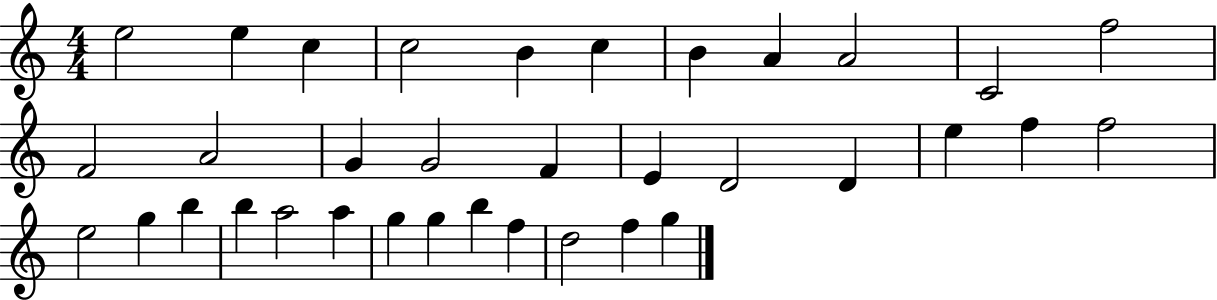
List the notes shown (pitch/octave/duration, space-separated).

E5/h E5/q C5/q C5/h B4/q C5/q B4/q A4/q A4/h C4/h F5/h F4/h A4/h G4/q G4/h F4/q E4/q D4/h D4/q E5/q F5/q F5/h E5/h G5/q B5/q B5/q A5/h A5/q G5/q G5/q B5/q F5/q D5/h F5/q G5/q